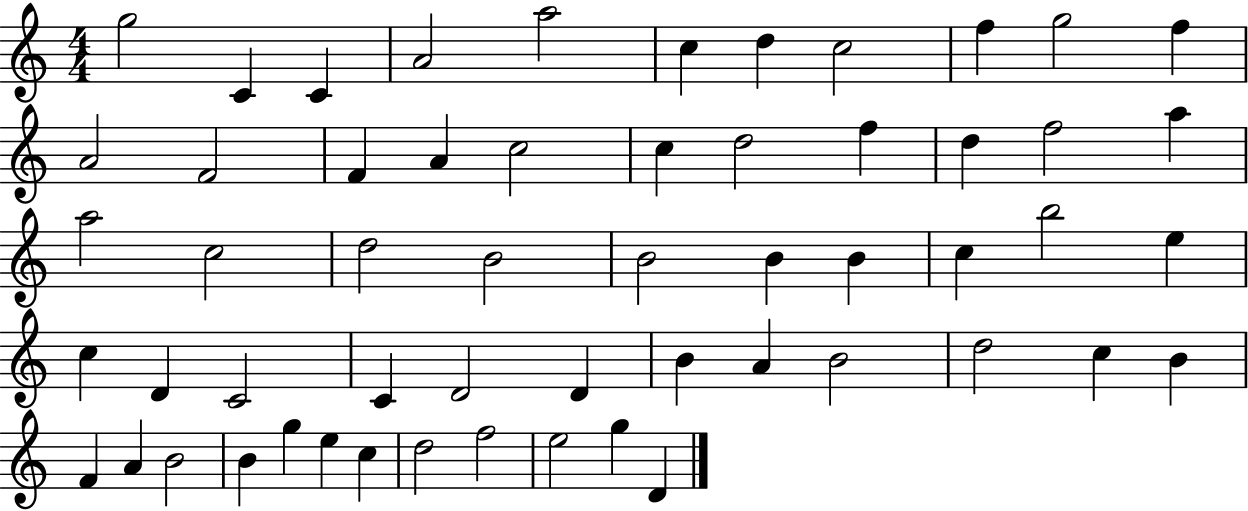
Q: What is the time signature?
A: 4/4